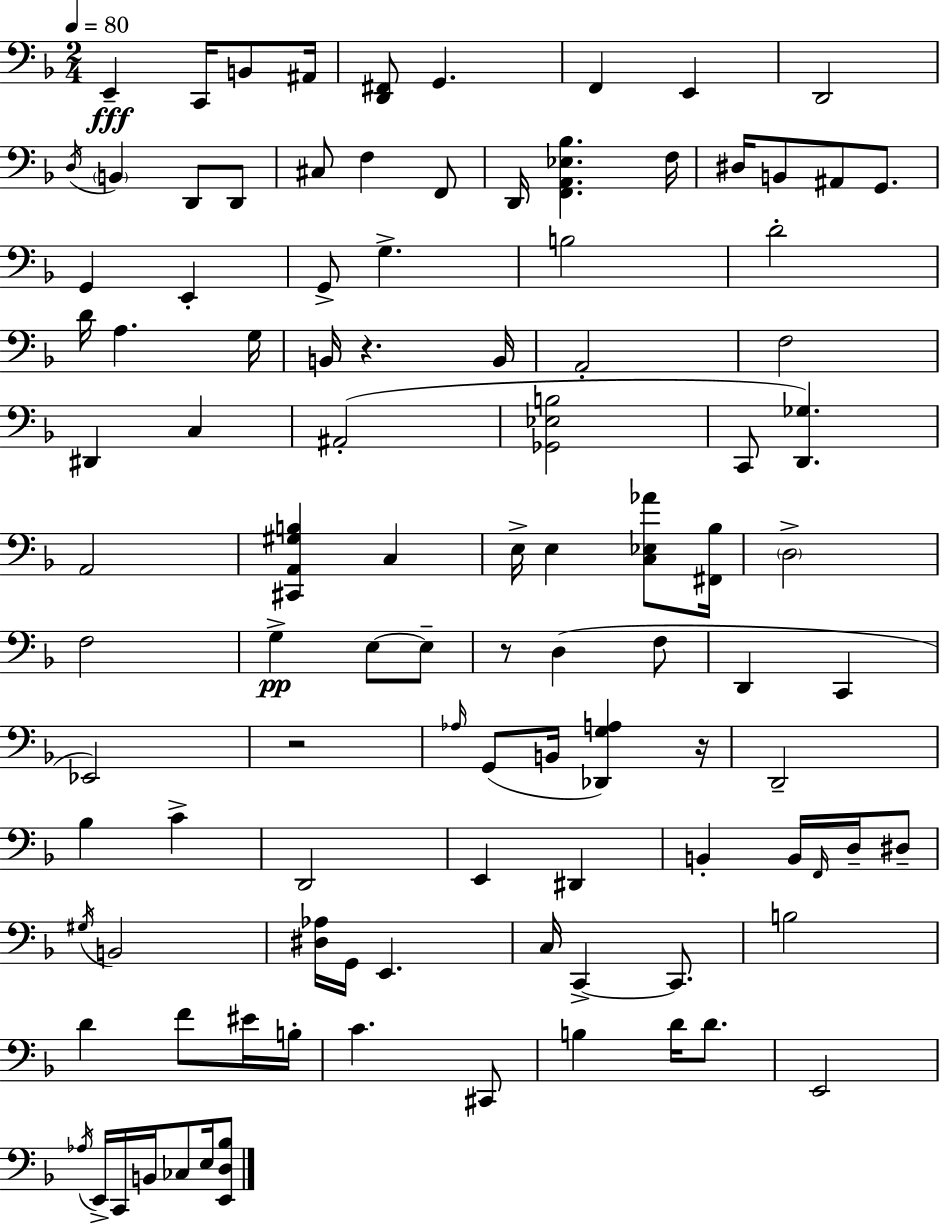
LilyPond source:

{
  \clef bass
  \numericTimeSignature
  \time 2/4
  \key f \major
  \tempo 4 = 80
  e,4--\fff c,16 b,8 ais,16 | <d, fis,>8 g,4. | f,4 e,4 | d,2 | \break \acciaccatura { d16 } \parenthesize b,4 d,8 d,8 | cis8 f4 f,8 | d,16 <f, a, ees bes>4. f16 | dis16 b,8 ais,8 g,8. | \break g,4 e,4-. | g,8-> g4.-> | b2 | d'2-. | \break d'16 a4. g16 | b,16 r4. b,16 | a,2-. | f2 | \break dis,4 c4 | ais,2-.( | <ges, ees b>2 | c,8 <d, ges>4.) | \break a,2 | <cis, a, gis b>4 c4 | e16-> e4 <c ees aes'>8 <fis, bes>16 | \parenthesize d2-> | \break f2 | g4->\pp e8~ e8-- | r8 d4( f8 | d,4 c,4 | \break ees,2) | r2 | \grace { aes16 }( g,8 b,16 <des, g a>4) r16 | d,2-- | \break bes4 c'4-> | d,2 | e,4 dis,4 | b,4-. b,16 \grace { f,16 } d16-- dis8-- | \break \acciaccatura { gis16 } b,2 | <dis aes>16 g,16 e,4. | c16 c,4->~ c,8. | b2 | \break d'4 f'8 eis'16 b16-. | c'4. cis,8 | b4 d'16 d'8. | e,2 | \break \acciaccatura { aes16 } e,16-> c,16 b,16 ces8 e16 <e, d bes>8 | \bar "|."
}